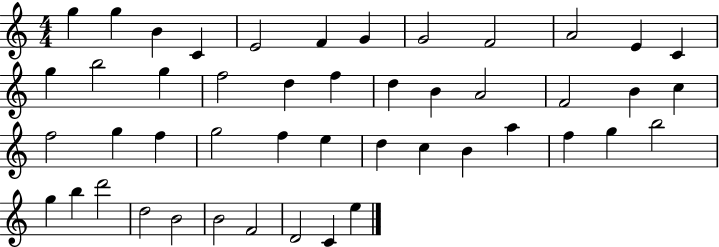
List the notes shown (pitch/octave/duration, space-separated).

G5/q G5/q B4/q C4/q E4/h F4/q G4/q G4/h F4/h A4/h E4/q C4/q G5/q B5/h G5/q F5/h D5/q F5/q D5/q B4/q A4/h F4/h B4/q C5/q F5/h G5/q F5/q G5/h F5/q E5/q D5/q C5/q B4/q A5/q F5/q G5/q B5/h G5/q B5/q D6/h D5/h B4/h B4/h F4/h D4/h C4/q E5/q